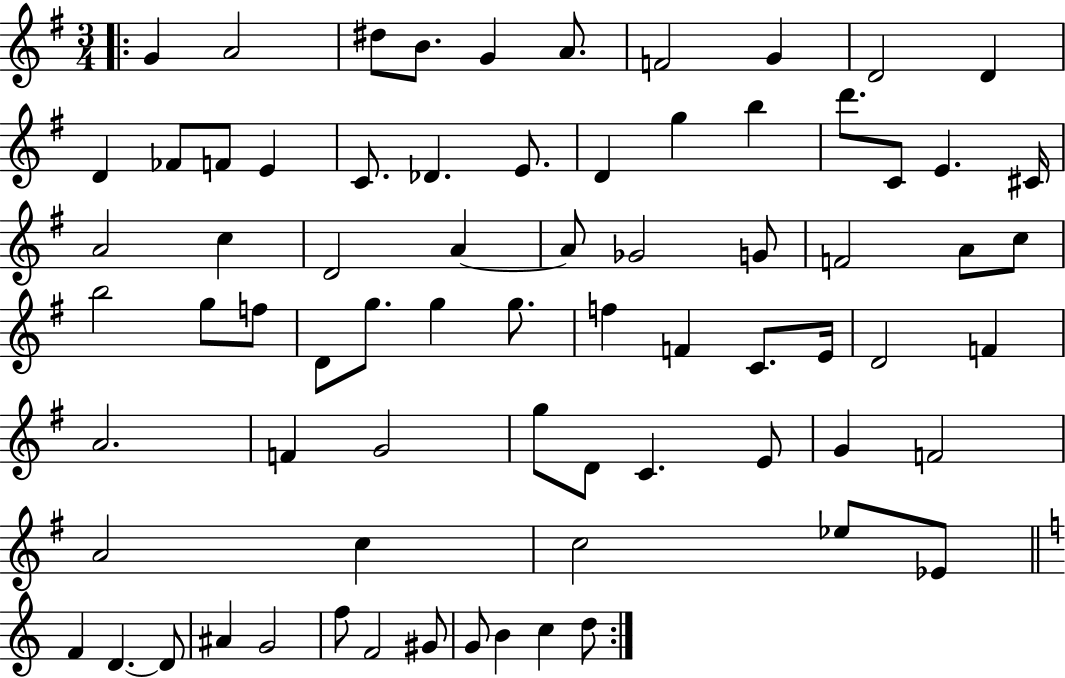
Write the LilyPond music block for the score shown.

{
  \clef treble
  \numericTimeSignature
  \time 3/4
  \key g \major
  \repeat volta 2 { \bar ".|:" g'4 a'2 | dis''8 b'8. g'4 a'8. | f'2 g'4 | d'2 d'4 | \break d'4 fes'8 f'8 e'4 | c'8. des'4. e'8. | d'4 g''4 b''4 | d'''8. c'8 e'4. cis'16 | \break a'2 c''4 | d'2 a'4~ | a'8 ges'2 g'8 | f'2 a'8 c''8 | \break b''2 g''8 f''8 | d'8 g''8. g''4 g''8. | f''4 f'4 c'8. e'16 | d'2 f'4 | \break a'2. | f'4 g'2 | g''8 d'8 c'4. e'8 | g'4 f'2 | \break a'2 c''4 | c''2 ees''8 ees'8 | \bar "||" \break \key c \major f'4 d'4.~ d'8 | ais'4 g'2 | f''8 f'2 gis'8 | g'8 b'4 c''4 d''8 | \break }
}